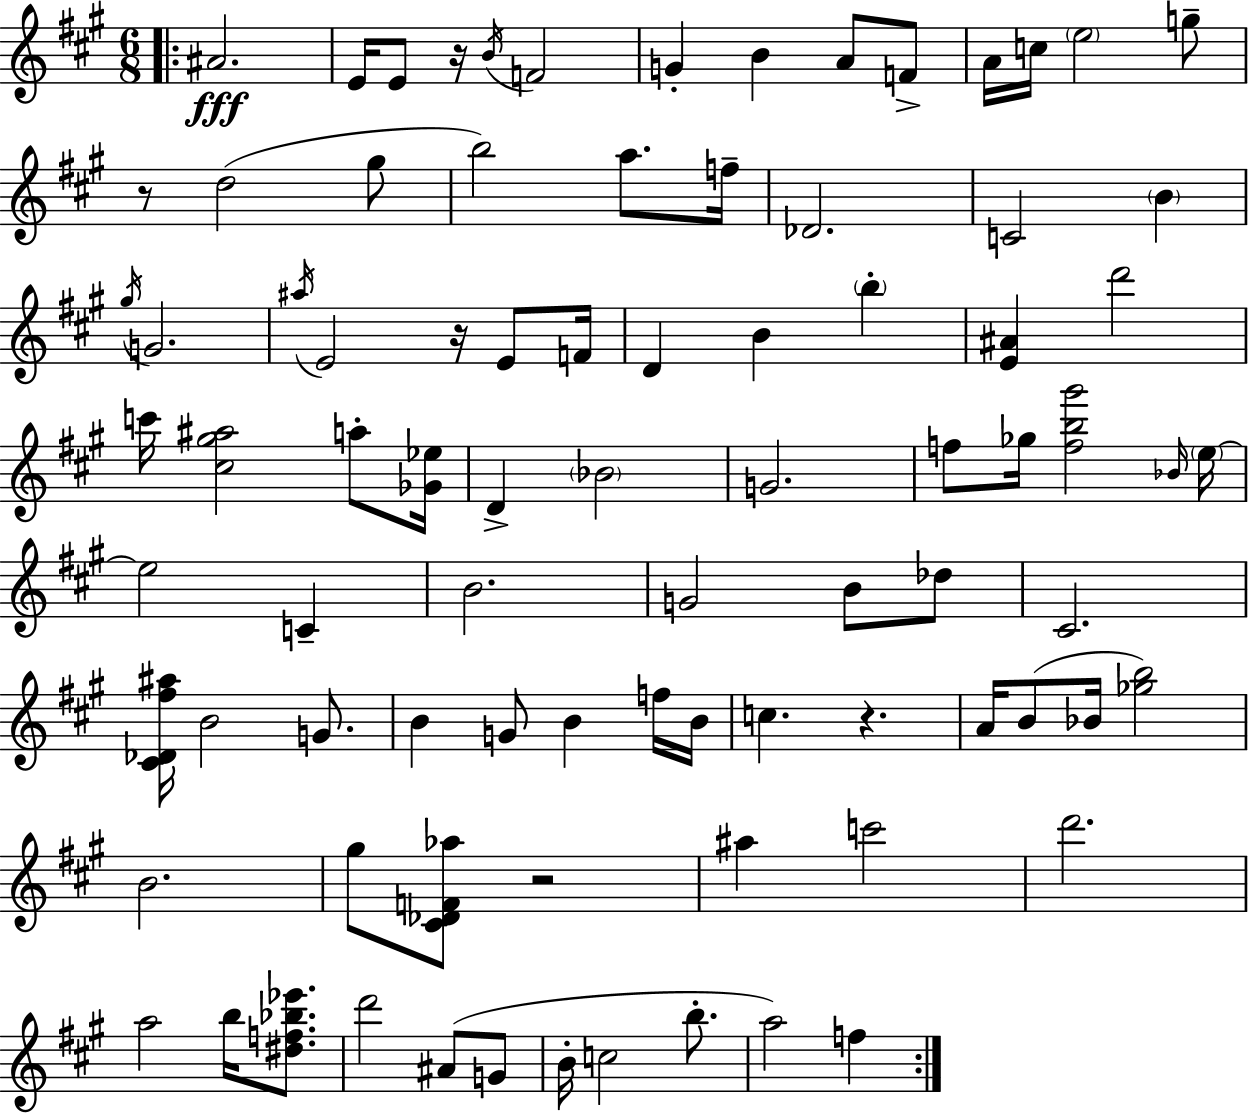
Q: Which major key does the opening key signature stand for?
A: A major